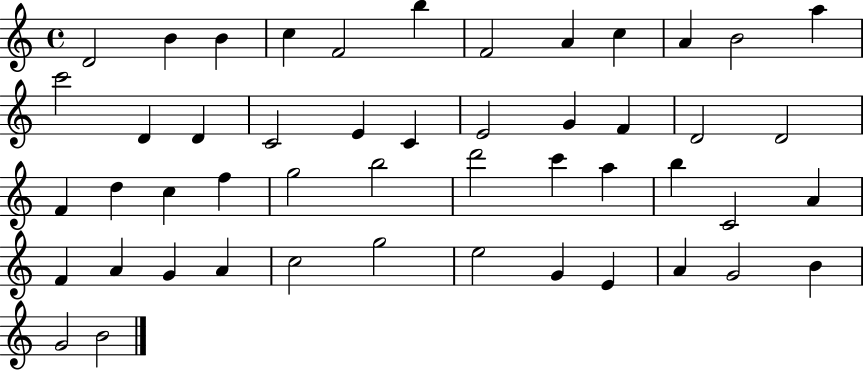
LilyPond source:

{
  \clef treble
  \time 4/4
  \defaultTimeSignature
  \key c \major
  d'2 b'4 b'4 | c''4 f'2 b''4 | f'2 a'4 c''4 | a'4 b'2 a''4 | \break c'''2 d'4 d'4 | c'2 e'4 c'4 | e'2 g'4 f'4 | d'2 d'2 | \break f'4 d''4 c''4 f''4 | g''2 b''2 | d'''2 c'''4 a''4 | b''4 c'2 a'4 | \break f'4 a'4 g'4 a'4 | c''2 g''2 | e''2 g'4 e'4 | a'4 g'2 b'4 | \break g'2 b'2 | \bar "|."
}